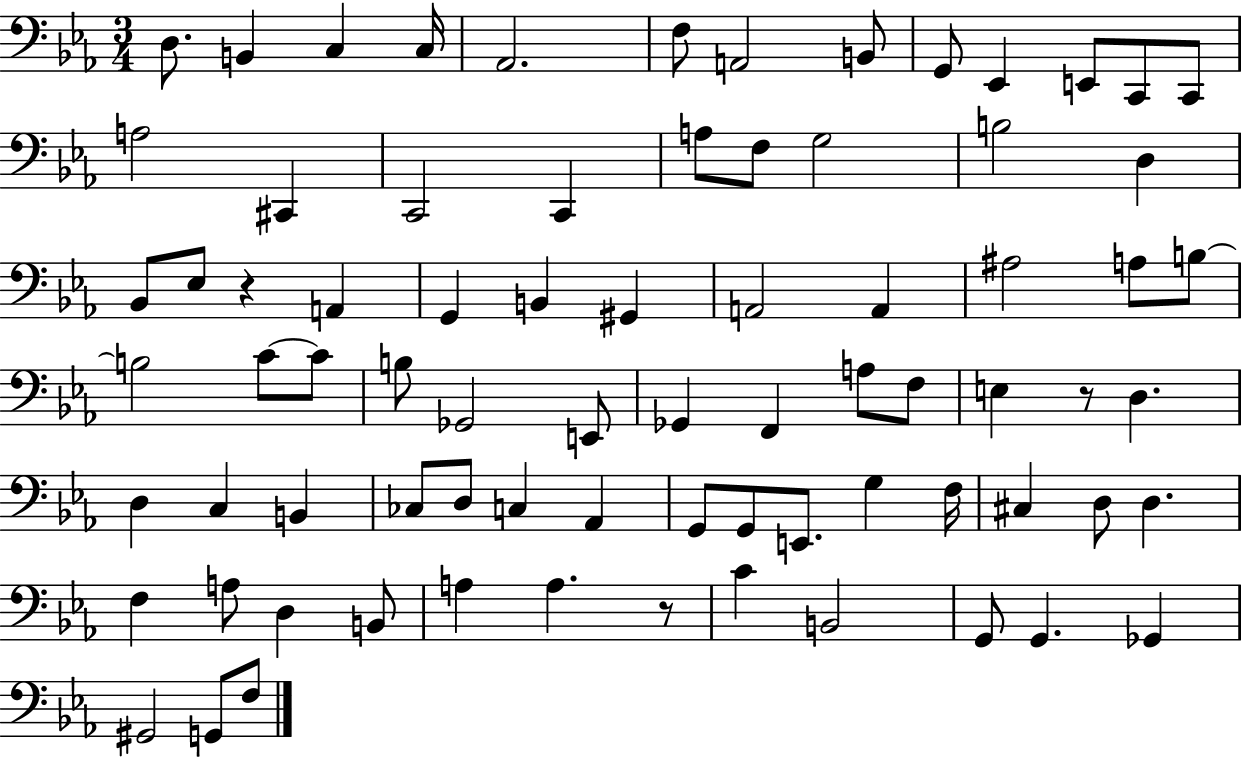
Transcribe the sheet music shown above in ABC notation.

X:1
T:
M:3/4
L:1/8
K:Eb clef=bass
D,3/2 =B,,2 C,2 C,/2 | A,,6 | F, =A,,4 =B,, | G,, E,,2 =E,, C,, C,, |
=A,4 ^C,,2 | C,,4 C,,2 | =A, F, G,4 | =B,4 D,2 |
B,, E, z2 =A,,2 | G,,2 =B,,2 ^G,,2 | =A,,4 =A,,2 | ^A,4 =A, =B,- |
=B,4 C- C | =B, _G,,4 =E,, | _G,,2 F,,2 =A, F, | =E,2 z D,3 |
D,2 C,2 =B,,2 | _C, D, =C,2 A,,2 | G,, G,, =E,,3/2 G,2 F,/2 | ^C,2 D, D,3 |
F,2 =A, D,2 =B,, | =A,2 =A,3 z | C2 =B,,4 | G,, G,,3 _G,,2 |
^G,,4 =G,, F, |]